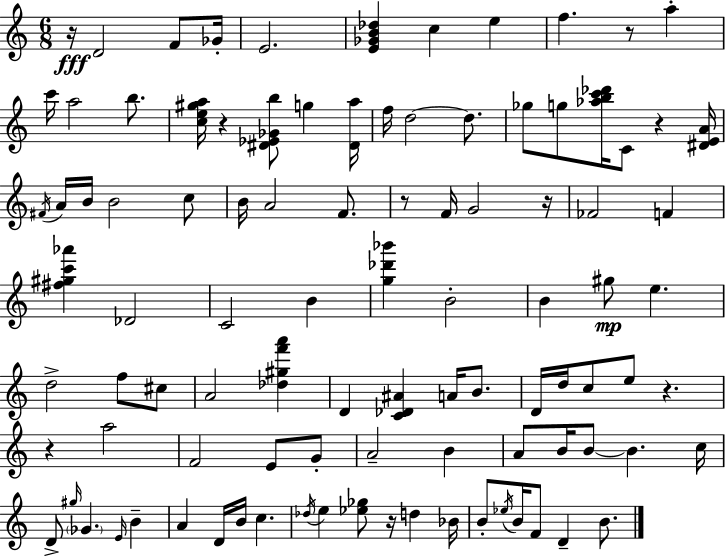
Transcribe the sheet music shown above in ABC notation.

X:1
T:
M:6/8
L:1/8
K:Am
!fff!z/2 D4 F ._G/2 | E6 | [E_GB_d]2 c2 e2 | f3 z .a2 |
c'/2 a4 b3/2 | [ce^ga]/2 z2 [^D_E_Gb] =g2 [^Da]/2 | f/2 d4- d3/2 | _g =g [_abc'_d']/2 C z2 [^DE=A]/2 |
{/^F/2} A/2 B/2 B4 c | B/2 A4 F3/2 | z F/2 G4 z/2 | _F4 =F2 |
[^f^gc'_a']2 _D4 | C4 B2 | [g_d'_b']2 .=B4 | B2 !mp!^g e3 |
!accent!d4 f ^c | A4 [_d^gf'a']2 | D2 [C_D^A]2 =A/2 B3/2 | D/2 d/2 c e z3 |
z2 a4 | F4 E .G | !tenuto!A4 B2 | A B/2 B- B3 c/2 |
!accent!D {^g/2} _G3 {E/2} !tenuto!B2 | A2 D/2 B/2 c3 | {/_d/2} e2 [_e_g] z/2 =d2 _B/2 | .B {/_e/2} B/2 F !tenuto!D2 B3/2 |]